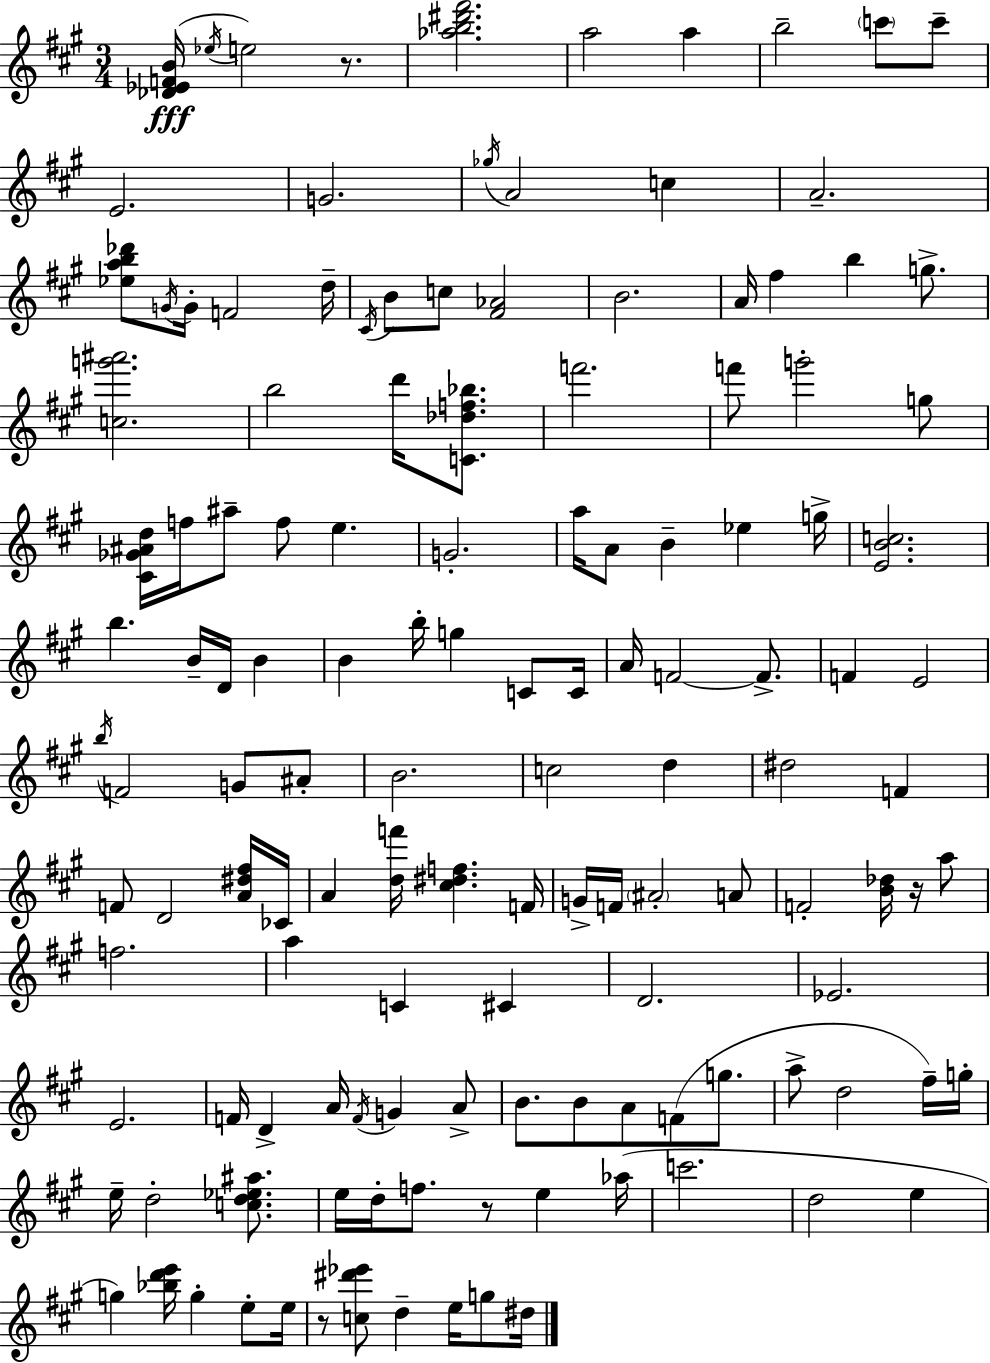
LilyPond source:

{
  \clef treble
  \numericTimeSignature
  \time 3/4
  \key a \major
  <des' ees' f' b'>16(\fff \acciaccatura { ees''16 } e''2) r8. | <aes'' b'' dis''' fis'''>2. | a''2 a''4 | b''2-- \parenthesize c'''8 c'''8-- | \break e'2. | g'2. | \acciaccatura { ges''16 } a'2 c''4 | a'2.-- | \break <ees'' a'' b'' des'''>8 \acciaccatura { g'16 } g'16-. f'2 d''16-- | \acciaccatura { cis'16 } b'8 c''8 <fis' aes'>2 | b'2. | a'16 fis''4 b''4 g''8.-> | \break <c'' g''' ais'''>2. | b''2 d'''16 <c' des'' f'' bes''>8. | f'''2. | f'''8 g'''2-. g''8 | \break <cis' ges' ais' d''>16 f''16 ais''8-- f''8 e''4. | g'2.-. | a''16 a'8 b'4-- ees''4 g''16-> | <e' b' c''>2. | \break b''4. b'16-- d'16 b'4 | b'4 b''16-. g''4 c'8 c'16 | a'16 f'2~ f'8.-> | f'4 e'2 | \break \acciaccatura { b''16 } f'2 g'8 ais'8-. | b'2. | c''2 d''4 | dis''2 f'4 | \break f'8 d'2 <a' dis'' fis''>16 ces'16 | a'4 <d'' f'''>16 <cis'' dis'' f''>4. f'16 | g'16-> f'16 \parenthesize ais'2-. a'8 | f'2-. <b' des''>16 r16 a''8 | \break f''2. | a''4 c'4 cis'4 | d'2. | ees'2. | \break e'2. | f'16 d'4-> a'16 \acciaccatura { f'16 } g'4 a'8-> | b'8. b'8 a'8 f'8( g''8. | a''8-> d''2 fis''16--) g''16-. | \break e''16-- d''2-. <c'' d'' ees'' ais''>8. | e''16 d''16-. f''8. r8 e''4 aes''16( | c'''2. | d''2 e''4 | \break g''4) <bes'' d''' e'''>16 g''4-. e''8-. e''16 | r8 <c'' dis''' ees'''>8 d''4-- e''16 g''8 dis''16 | \bar "|."
}